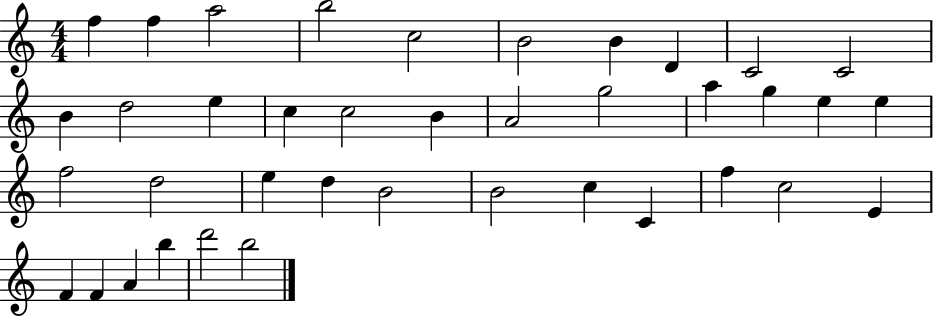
F5/q F5/q A5/h B5/h C5/h B4/h B4/q D4/q C4/h C4/h B4/q D5/h E5/q C5/q C5/h B4/q A4/h G5/h A5/q G5/q E5/q E5/q F5/h D5/h E5/q D5/q B4/h B4/h C5/q C4/q F5/q C5/h E4/q F4/q F4/q A4/q B5/q D6/h B5/h